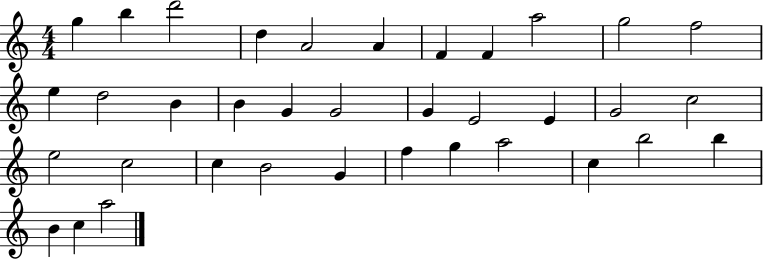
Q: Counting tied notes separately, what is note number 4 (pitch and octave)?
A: D5